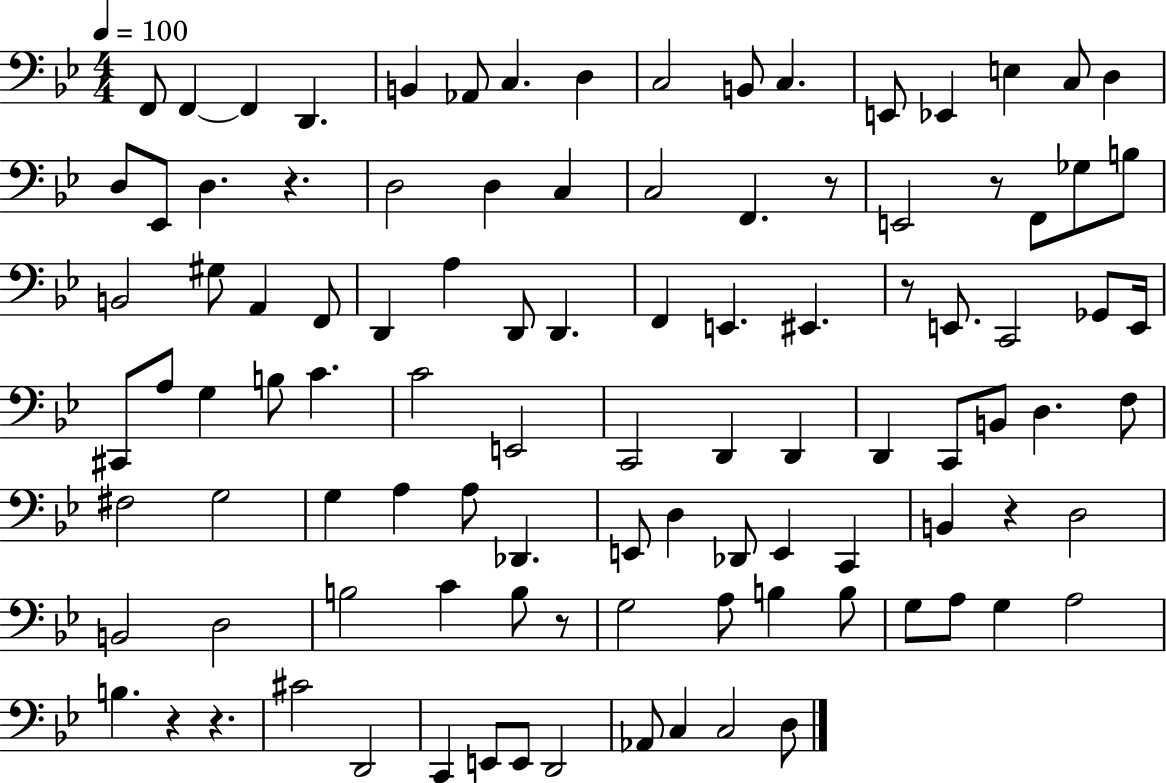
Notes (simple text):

F2/e F2/q F2/q D2/q. B2/q Ab2/e C3/q. D3/q C3/h B2/e C3/q. E2/e Eb2/q E3/q C3/e D3/q D3/e Eb2/e D3/q. R/q. D3/h D3/q C3/q C3/h F2/q. R/e E2/h R/e F2/e Gb3/e B3/e B2/h G#3/e A2/q F2/e D2/q A3/q D2/e D2/q. F2/q E2/q. E#2/q. R/e E2/e. C2/h Gb2/e E2/s C#2/e A3/e G3/q B3/e C4/q. C4/h E2/h C2/h D2/q D2/q D2/q C2/e B2/e D3/q. F3/e F#3/h G3/h G3/q A3/q A3/e Db2/q. E2/e D3/q Db2/e E2/q C2/q B2/q R/q D3/h B2/h D3/h B3/h C4/q B3/e R/e G3/h A3/e B3/q B3/e G3/e A3/e G3/q A3/h B3/q. R/q R/q. C#4/h D2/h C2/q E2/e E2/e D2/h Ab2/e C3/q C3/h D3/e